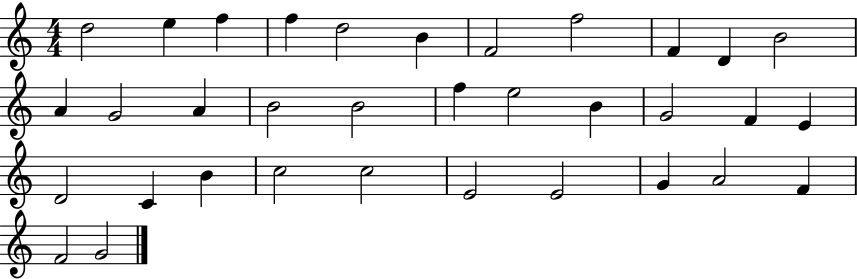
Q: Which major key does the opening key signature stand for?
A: C major